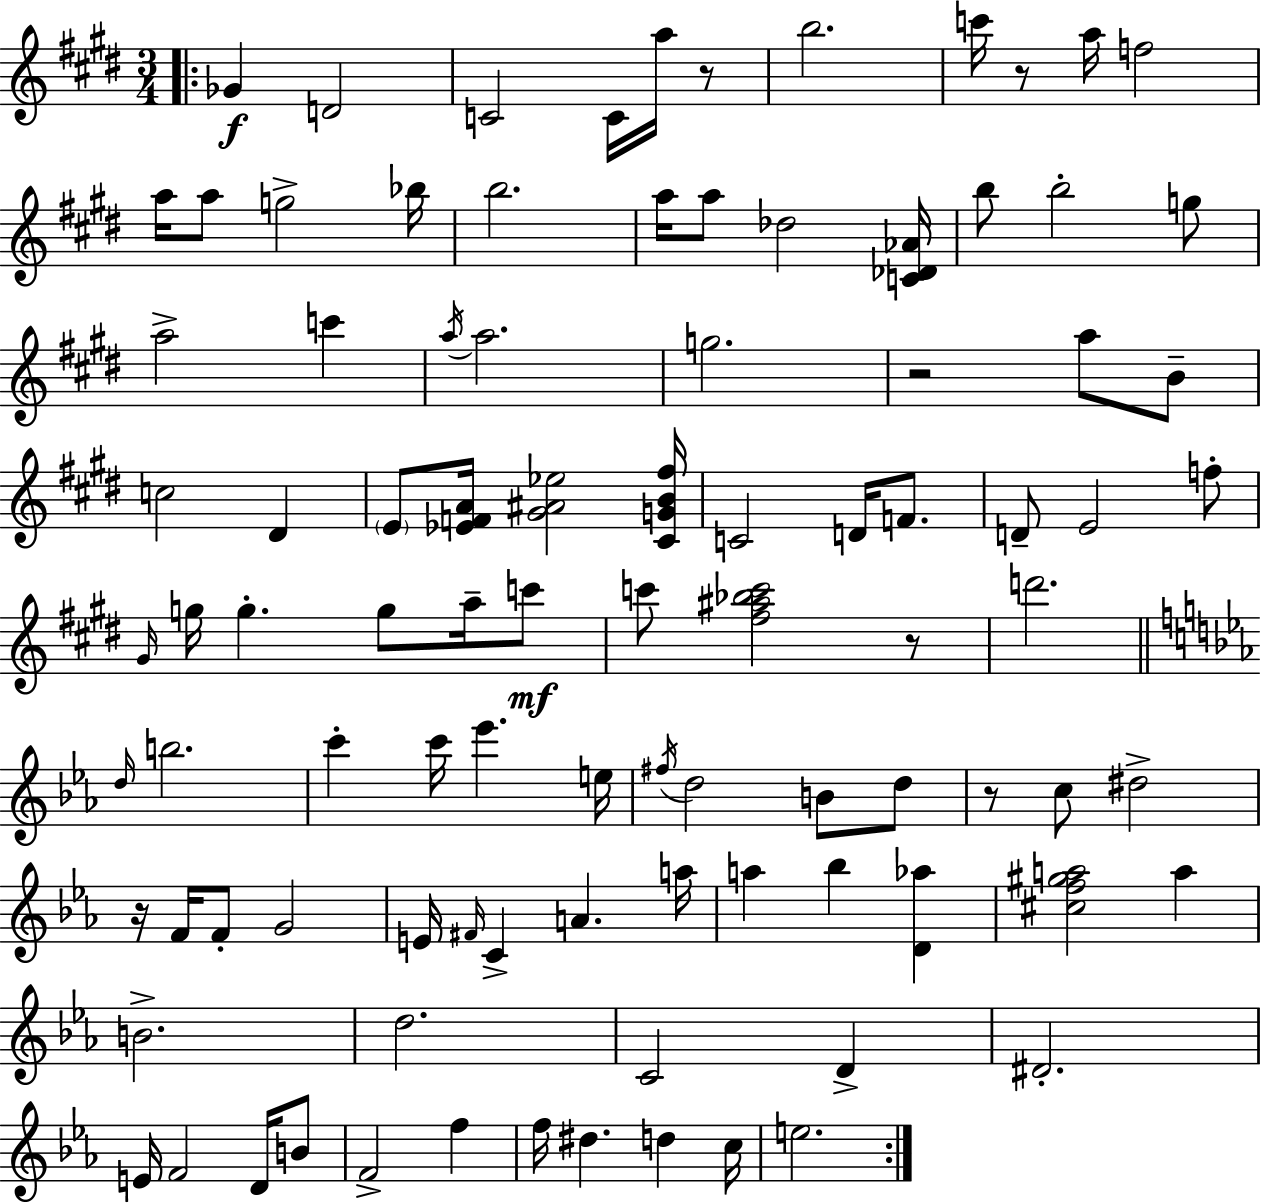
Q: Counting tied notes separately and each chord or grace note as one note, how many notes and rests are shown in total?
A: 96